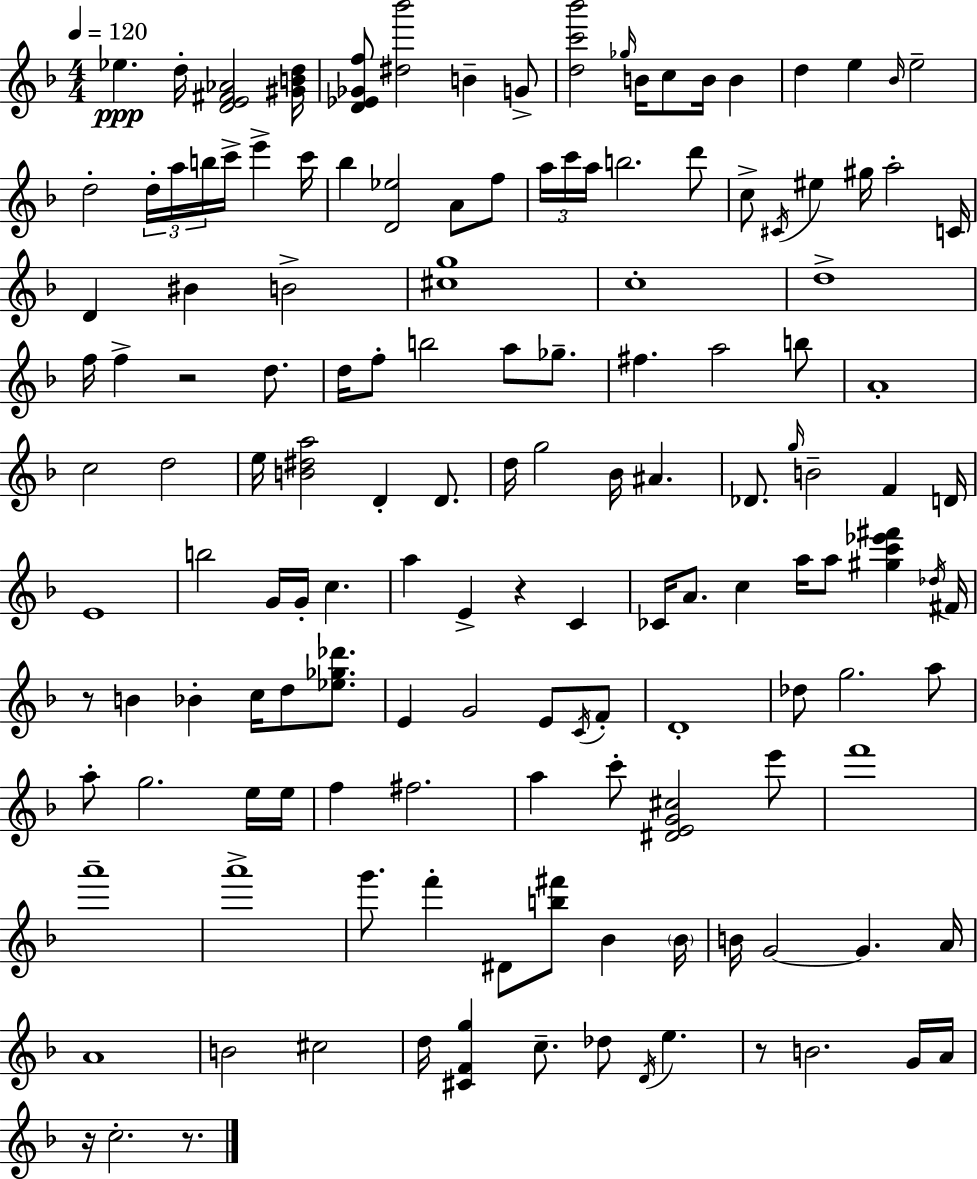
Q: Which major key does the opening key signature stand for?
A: F major